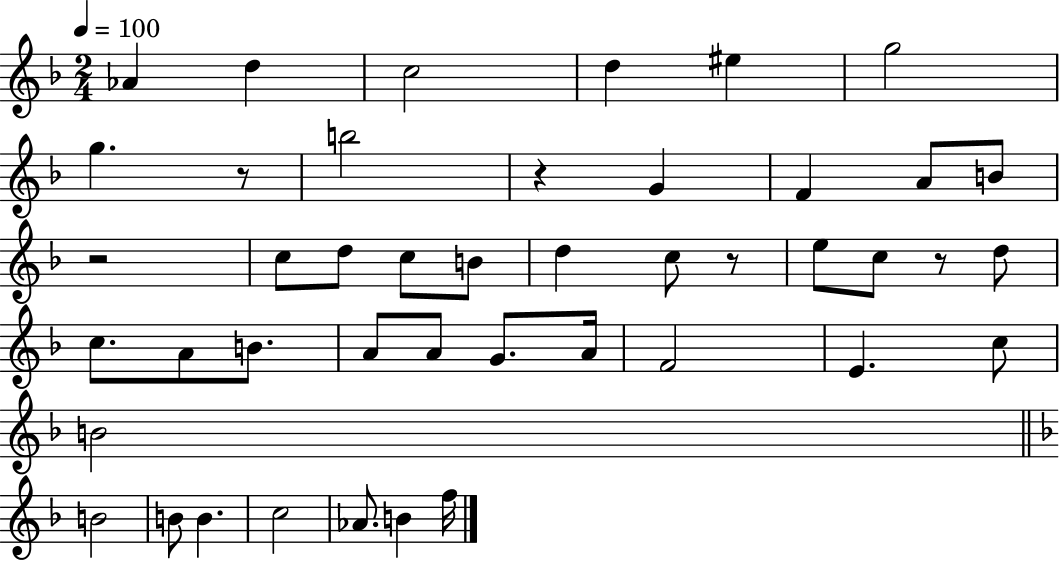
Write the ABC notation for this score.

X:1
T:
M:2/4
L:1/8
Q:1/4=100
K:F
_A2 d2 | c4 | d2 ^e2 | g4 |
g3 z | =b4 | z2 G2 | F2 A =B |
z4 | c d c =B | d2 c z | e c z d |
c3/2 A =B3/2 | A A G3/2 A/2 | F4 | E3 c |
=B4 ||
K:Dm
=B4 | =B =B3 | c4 | _A3/2 =B2 f/2 |]